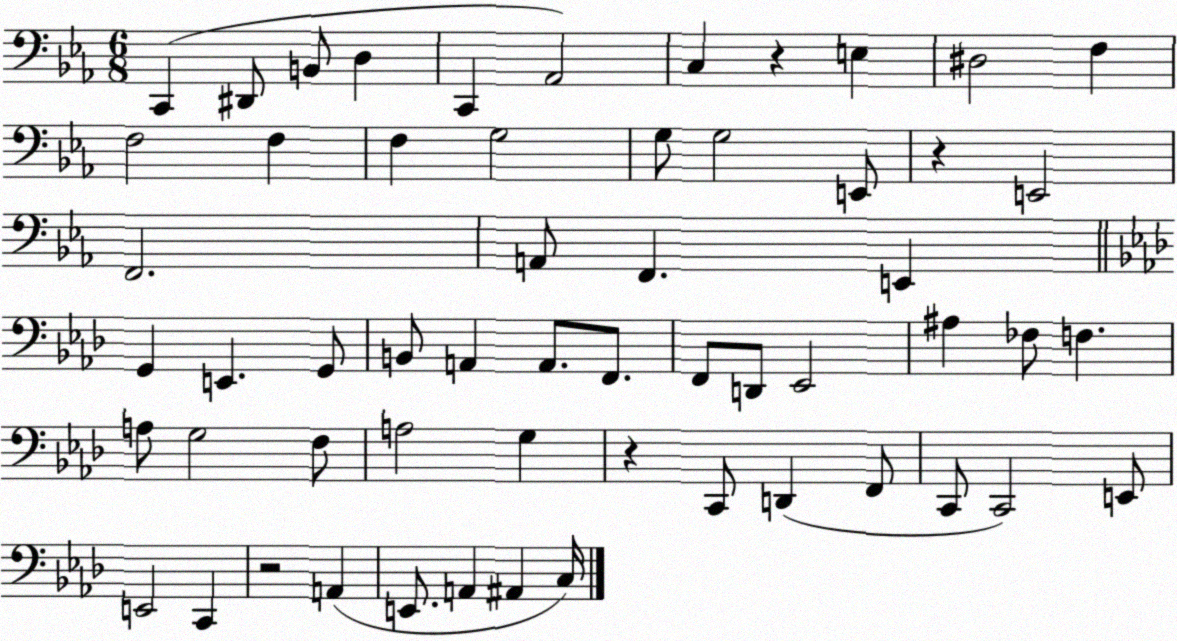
X:1
T:
M:6/8
L:1/8
K:Eb clef=bass
(C,,2 ^D,, =B,, =D,2 | C,,2 A,,4) | C,2 z2 =E,2 | ^D,4 F,2 |
F,4 F,2 | F,2 G,4 | G, G,4 =E,, | z2 =E,,4 |
F,,6 | =A,, F,,3 =E,,2 ||
K:Fm clef=bass
G,,2 =E,,3 G,, | =B,, =A,,2 =A,,3/2 F,,3/2 | F,, =D,, E,,4 | ^A,2 _F, =F,3 |
=A, G,4 F, | =A,4 G,2 | z2 C,, (=D,,2 F,, | C,, C,,4) =E,, |
=E,,4 C,,2 | z4 (=A,,2 | =E,,3/2 =A,,2 ^A,,2 C,/2) |]